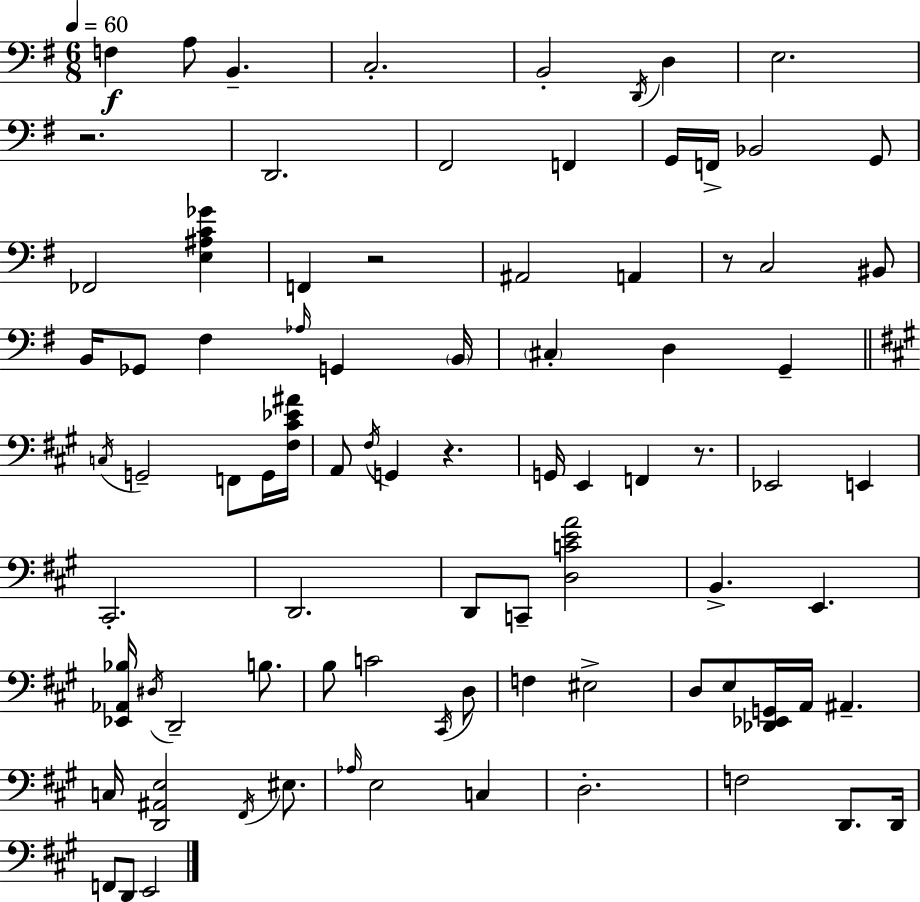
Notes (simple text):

F3/q A3/e B2/q. C3/h. B2/h {D2/s} D3/q E3/h. R/h. D2/h. F#2/h F2/q G2/s F2/s Bb2/h G2/e Fb2/h [E3,A#3,C4,Gb4]/q F2/q R/h A#2/h A2/q R/e C3/h B#2/e B2/s Gb2/e F#3/q {Ab3/s} G2/q B2/s C#3/q D3/q G2/q {C3/s} G2/h F2/e G2/s [F#3,C#4,Eb4,A#4]/s A2/e {F#3/s} G2/q R/q. G2/s E2/q F2/q R/e. Eb2/h E2/q C#2/h. D2/h. D2/e C2/e [D3,C4,E4,A4]/h B2/q. E2/q. [Eb2,Ab2,Bb3]/s {D#3/s} D2/h B3/e. B3/e C4/h {C#2/s} D3/e F3/q E#3/h D3/e E3/e [Db2,Eb2,G2]/s A2/s A#2/q. C3/s [D2,A#2,E3]/h {F#2/s} E#3/e. {Ab3/s} E3/h C3/q D3/h. F3/h D2/e. D2/s F2/e D2/e E2/h